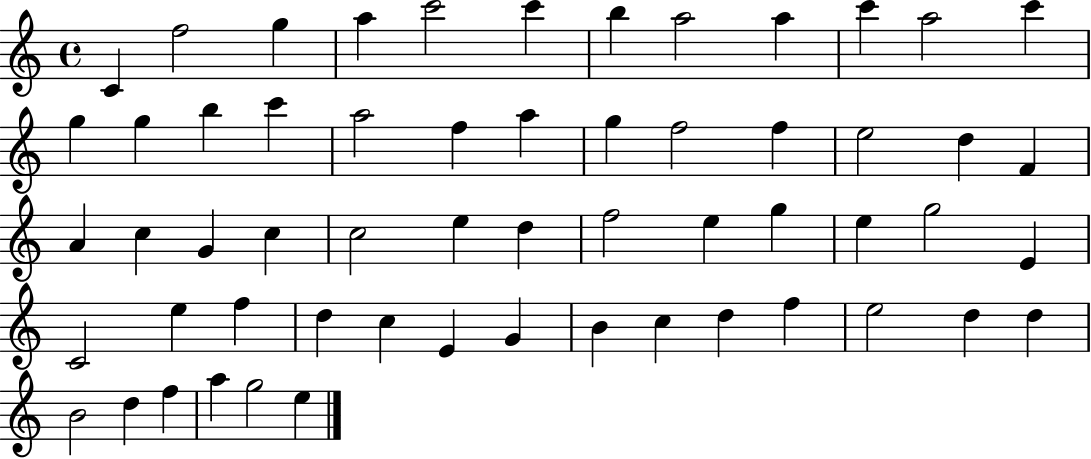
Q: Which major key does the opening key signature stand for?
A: C major